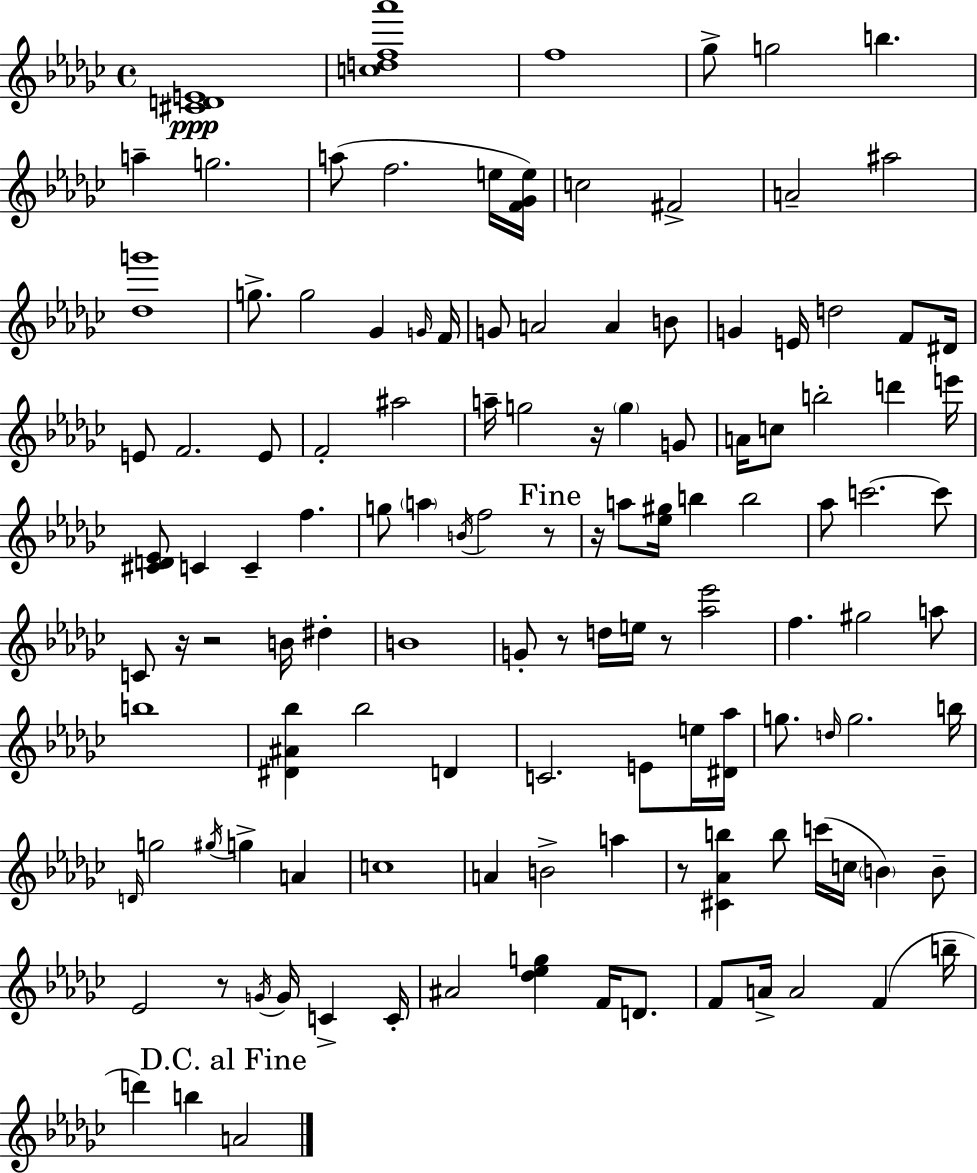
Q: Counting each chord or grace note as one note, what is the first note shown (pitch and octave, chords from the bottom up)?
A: [C#4,D4,E4]